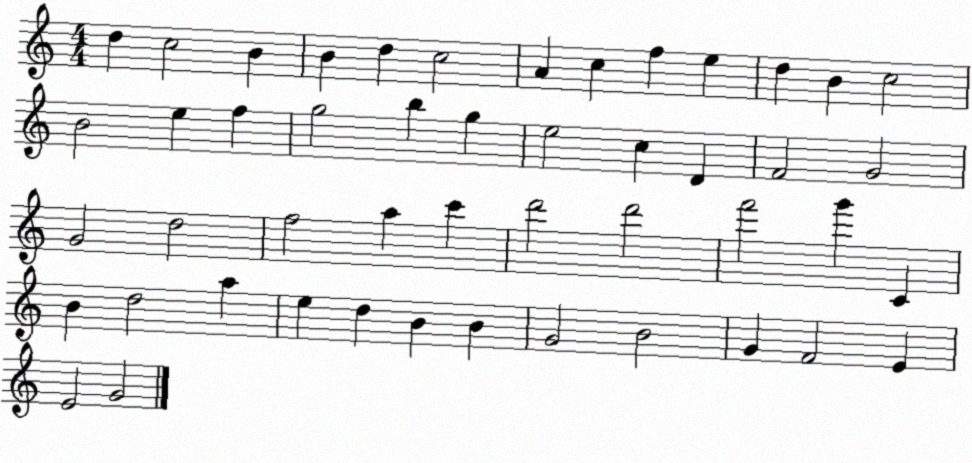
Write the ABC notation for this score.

X:1
T:
M:4/4
L:1/8
K:C
d2 c4 B2 | B2 d2 c4 | A2 c2 f2 e2 | d2 B2 c4 |
B4 e2 f2 | g4 b2 g2 | e4 c2 D2 | F4 G4 |
G4 d4 | f4 a2 c'2 | d'4 d'4 | f'4 g'2 C2 |
B2 d4 a2 | e2 d2 B2 B2 | G4 B4 | G2 F4 E2 |
E4 G4 |]